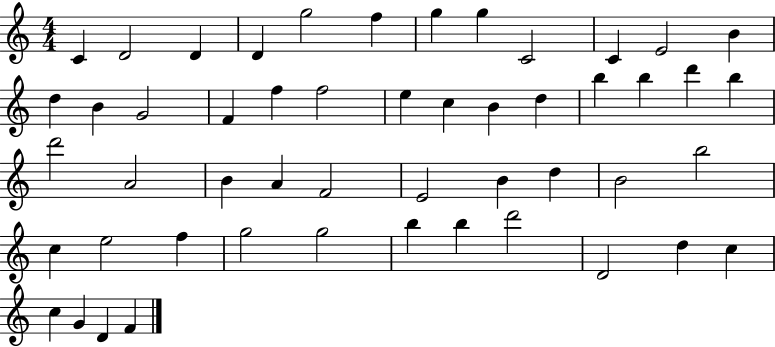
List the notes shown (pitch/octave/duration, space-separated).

C4/q D4/h D4/q D4/q G5/h F5/q G5/q G5/q C4/h C4/q E4/h B4/q D5/q B4/q G4/h F4/q F5/q F5/h E5/q C5/q B4/q D5/q B5/q B5/q D6/q B5/q D6/h A4/h B4/q A4/q F4/h E4/h B4/q D5/q B4/h B5/h C5/q E5/h F5/q G5/h G5/h B5/q B5/q D6/h D4/h D5/q C5/q C5/q G4/q D4/q F4/q